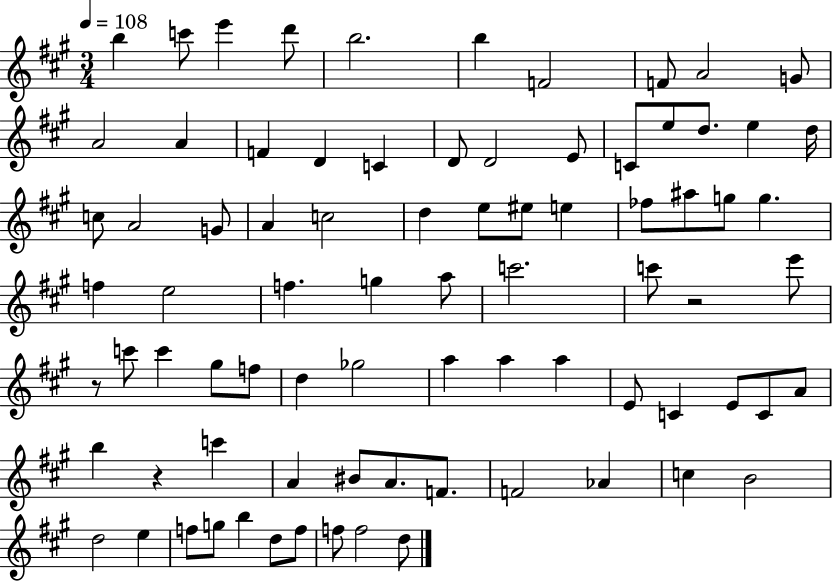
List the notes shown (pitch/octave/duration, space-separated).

B5/q C6/e E6/q D6/e B5/h. B5/q F4/h F4/e A4/h G4/e A4/h A4/q F4/q D4/q C4/q D4/e D4/h E4/e C4/e E5/e D5/e. E5/q D5/s C5/e A4/h G4/e A4/q C5/h D5/q E5/e E#5/e E5/q Fb5/e A#5/e G5/e G5/q. F5/q E5/h F5/q. G5/q A5/e C6/h. C6/e R/h E6/e R/e C6/e C6/q G#5/e F5/e D5/q Gb5/h A5/q A5/q A5/q E4/e C4/q E4/e C4/e A4/e B5/q R/q C6/q A4/q B#4/e A4/e. F4/e. F4/h Ab4/q C5/q B4/h D5/h E5/q F5/e G5/e B5/q D5/e F5/e F5/e F5/h D5/e